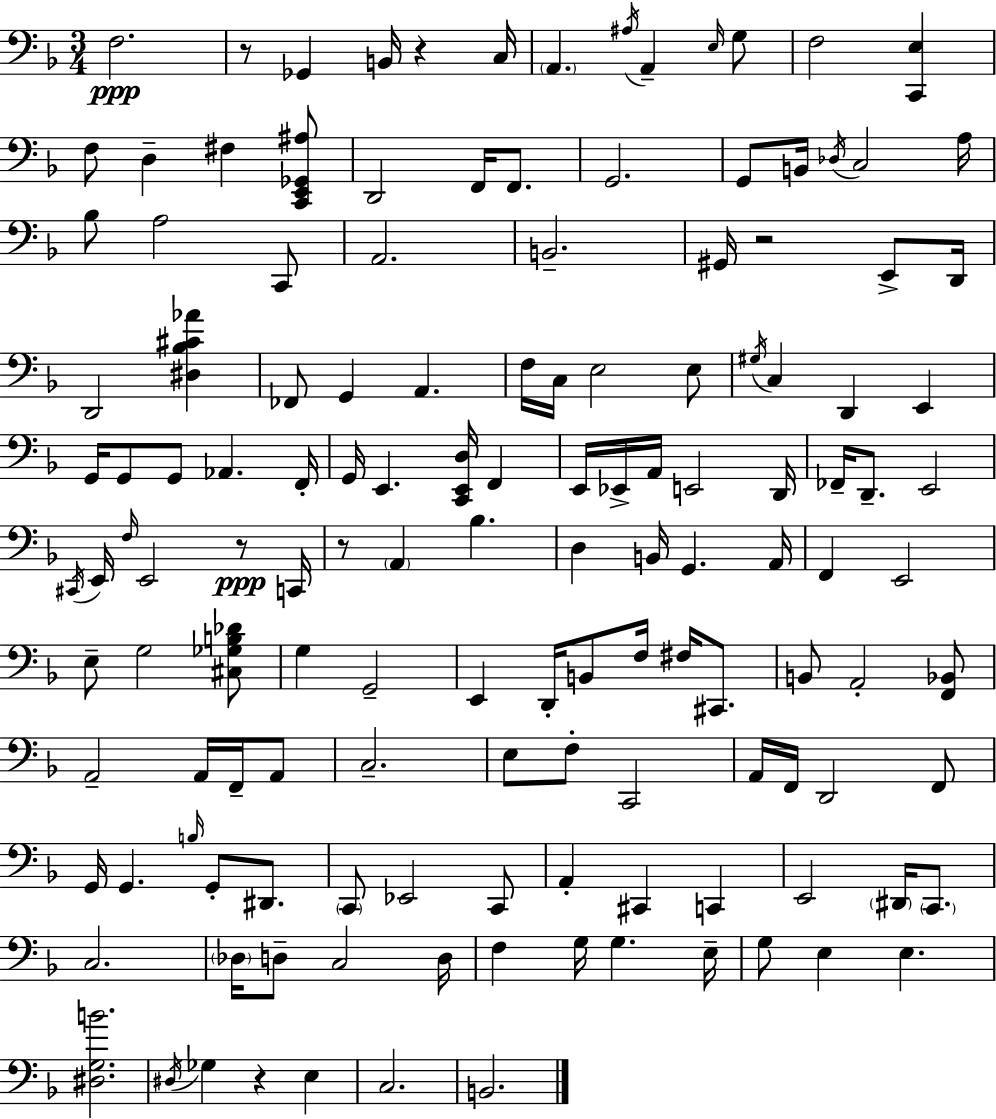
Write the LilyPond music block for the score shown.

{
  \clef bass
  \numericTimeSignature
  \time 3/4
  \key f \major
  f2.\ppp | r8 ges,4 b,16 r4 c16 | \parenthesize a,4. \acciaccatura { ais16 } a,4-- \grace { e16 } g8 | f2 <c, e>4 | \break f8 d4-- fis4 <c, e, ges, ais>8 | d,2 f,16 f,8. | g,2. | g,8 b,16 \acciaccatura { des16 } c2 a16 | \break bes8 a2 c,8 | a,2. | b,2.-- | gis,16 r2 e,8-> d,16 | \break d,2 <dis bes cis' aes'>4 | fes,8 g,4 a,4. | f16 c16 e2 e8 | \acciaccatura { gis16 } c4 d,4 e,4 | \break g,16 g,8 g,8 aes,4. f,16-. | g,16 e,4. <c, e, d>16 f,4 | e,16 ees,16-> a,16 e,2 d,16 | fes,16-- d,8.-- e,2 | \break \acciaccatura { cis,16 } e,16 \grace { f16 } e,2 r8\ppp c,16 | r8 \parenthesize a,4 bes4. | d4 b,16 g,4. a,16 | f,4 e,2 | \break e8-- g2 <cis ges b des'>8 | g4 g,2-- | e,4 d,16-. b,8 f16 fis16 cis,8. | b,8 a,2-. <f, bes,>8 | \break a,2-- a,16 f,16-- a,8 | c2.-- | e8 f8-. c,2 | a,16 f,16 d,2 f,8 | \break g,16 g,4. \grace { b16 } g,8-. dis,8. | \parenthesize c,8 ees,2 c,8 | a,4-. cis,4 c,4 | e,2 \parenthesize dis,16 \parenthesize c,8. | \break c2. | \parenthesize des16 d8-- c2 d16 | f4 g16 g4. e16-- | g8 e4 e4. | \break <dis g b'>2. | \acciaccatura { dis16 } ges4 r4 e4 | c2. | b,2. | \break \bar "|."
}